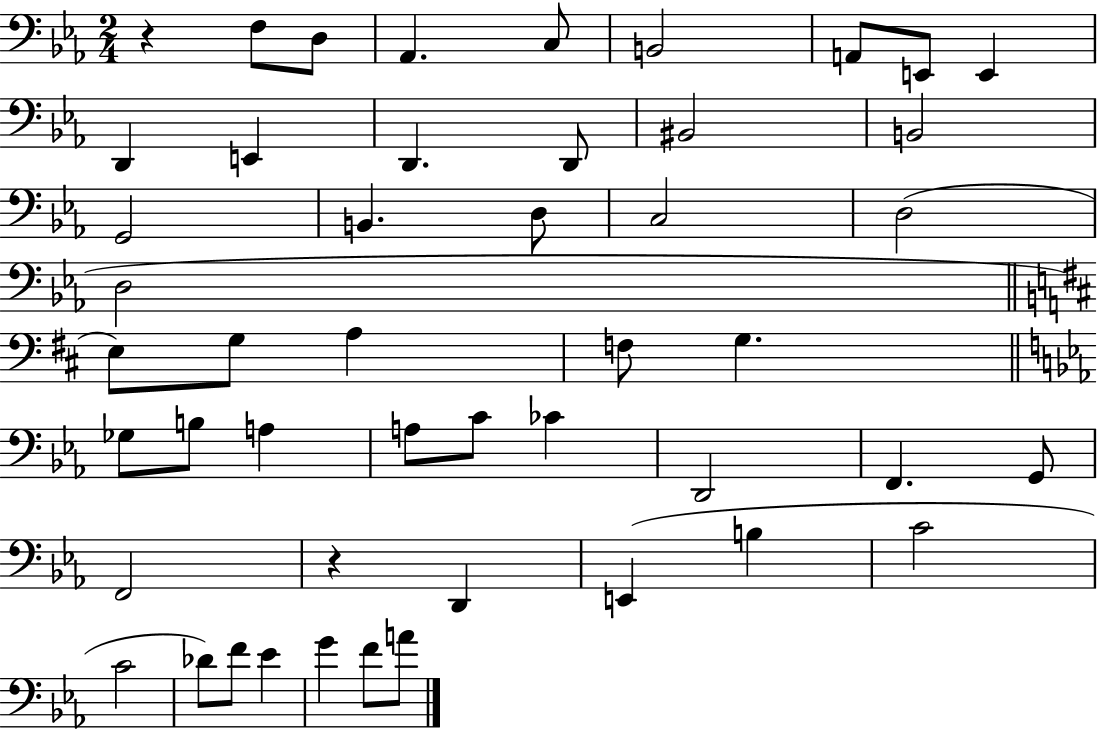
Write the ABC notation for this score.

X:1
T:
M:2/4
L:1/8
K:Eb clef=bass
z2 F, D, | A,,3 C, | =B,,4 | =A,, =E,, =E,,2 |
D,,2 =E,,2 | D,,3 D,, | ^B,,4 | =B,,4 |
G,,4 | =B,,3 D, | C,4 | (D,4 |
D,4 ||
K:Bm clef=bass
E,) G, A,2 | =F, G,3 ||
K:Cm clef=bass
_G, =B, =A,2 | =A, C _C2 | D,,4 | F,,3 G,, |
F,,4 | z2 D,,2 | (=E,,2 =B,2 | C4 |
C4 | _D) F E2 | G2 F =A |]